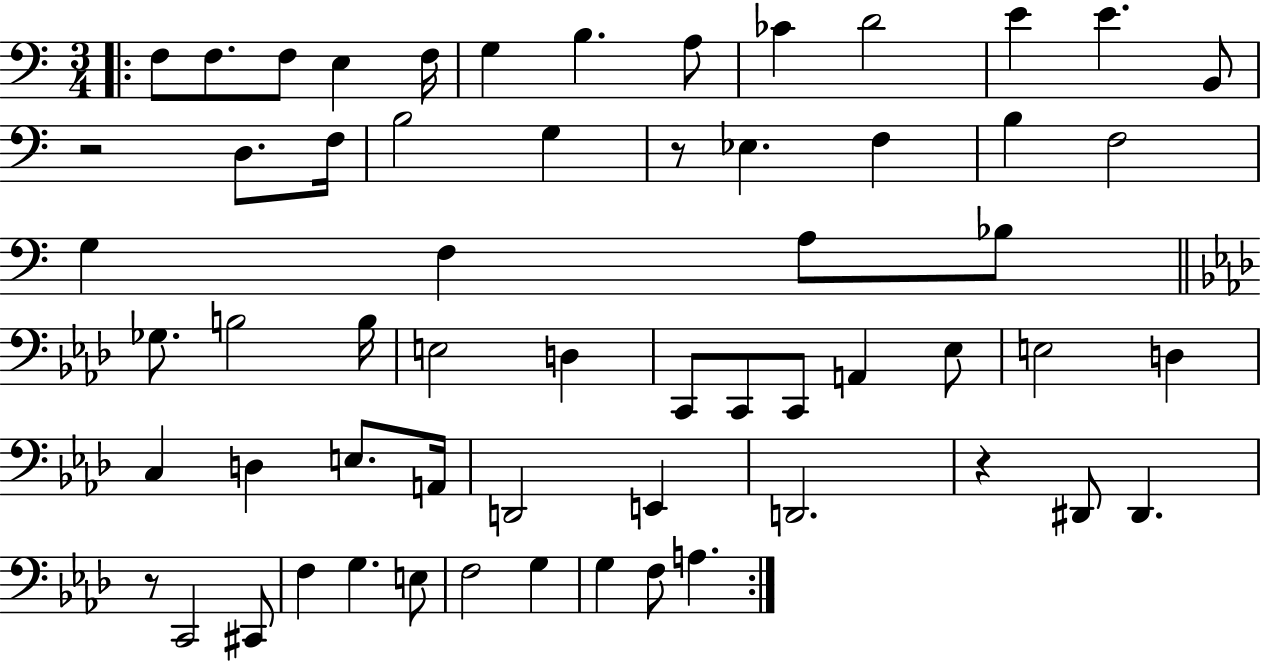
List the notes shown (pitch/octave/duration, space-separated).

F3/e F3/e. F3/e E3/q F3/s G3/q B3/q. A3/e Cb4/q D4/h E4/q E4/q. B2/e R/h D3/e. F3/s B3/h G3/q R/e Eb3/q. F3/q B3/q F3/h G3/q F3/q A3/e Bb3/e Gb3/e. B3/h B3/s E3/h D3/q C2/e C2/e C2/e A2/q Eb3/e E3/h D3/q C3/q D3/q E3/e. A2/s D2/h E2/q D2/h. R/q D#2/e D#2/q. R/e C2/h C#2/e F3/q G3/q. E3/e F3/h G3/q G3/q F3/e A3/q.